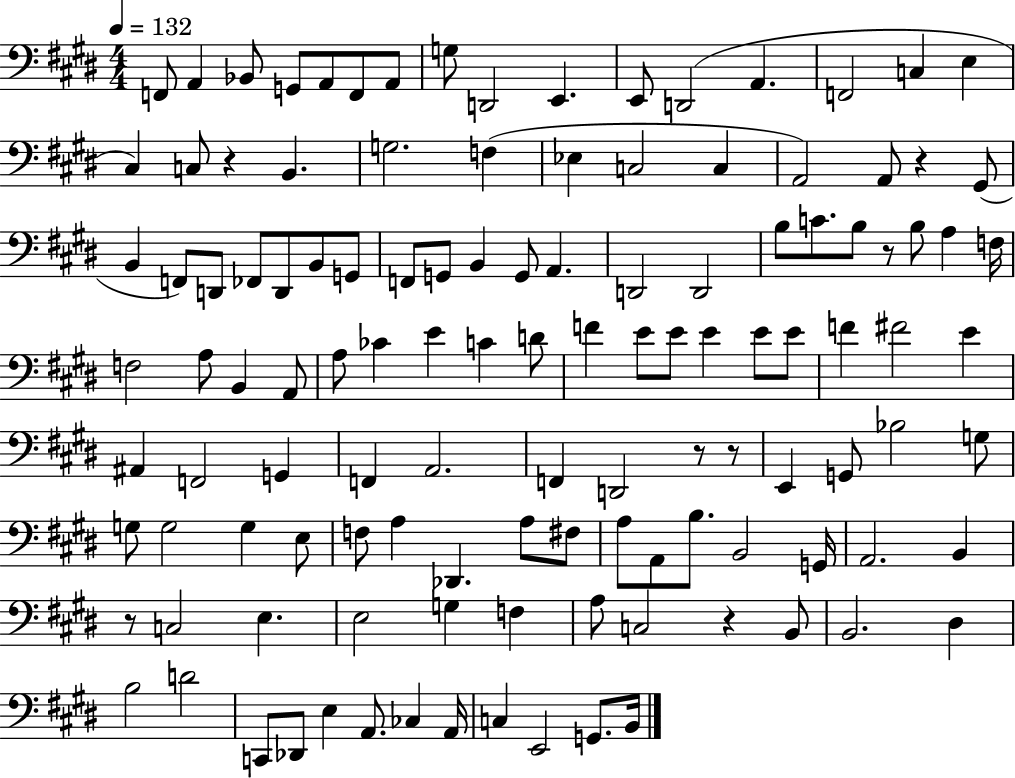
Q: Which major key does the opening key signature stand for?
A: E major